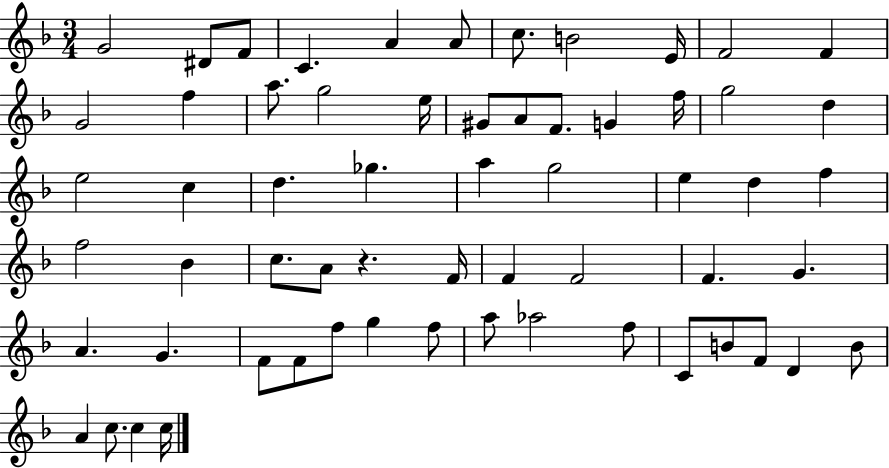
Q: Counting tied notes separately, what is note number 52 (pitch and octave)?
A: C4